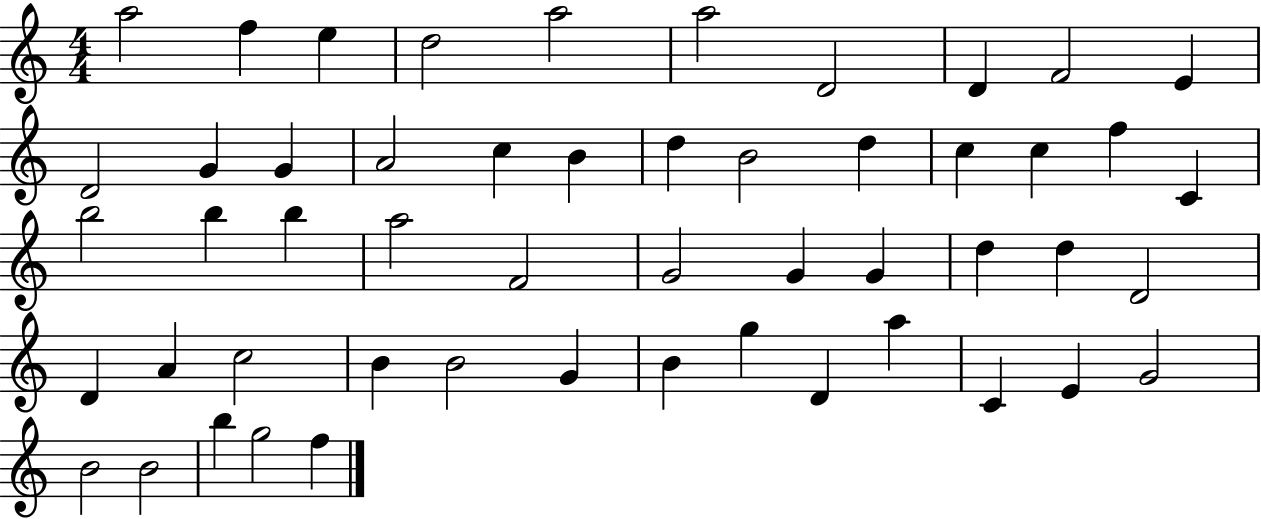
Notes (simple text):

A5/h F5/q E5/q D5/h A5/h A5/h D4/h D4/q F4/h E4/q D4/h G4/q G4/q A4/h C5/q B4/q D5/q B4/h D5/q C5/q C5/q F5/q C4/q B5/h B5/q B5/q A5/h F4/h G4/h G4/q G4/q D5/q D5/q D4/h D4/q A4/q C5/h B4/q B4/h G4/q B4/q G5/q D4/q A5/q C4/q E4/q G4/h B4/h B4/h B5/q G5/h F5/q